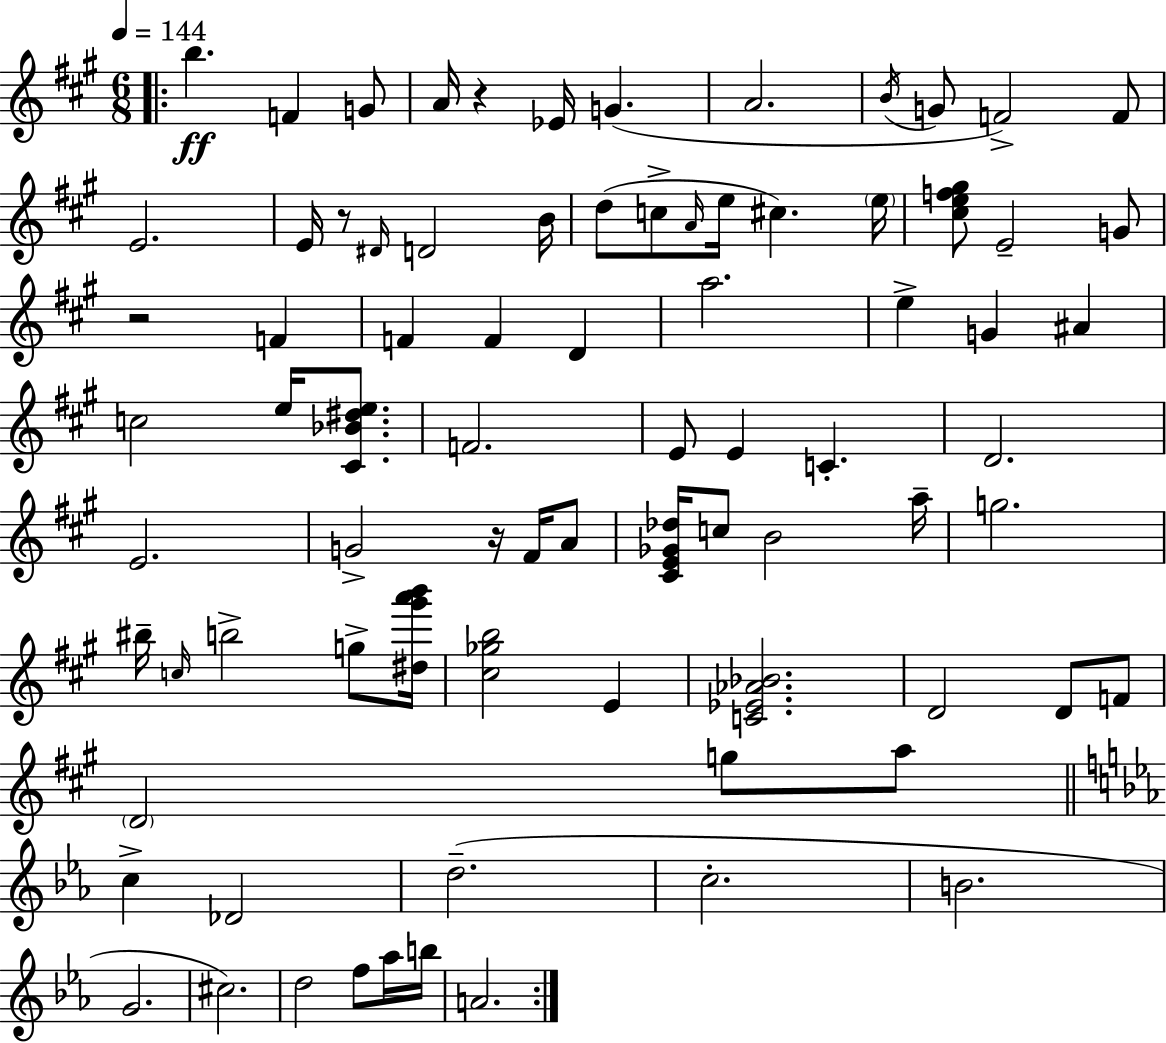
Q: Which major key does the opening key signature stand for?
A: A major